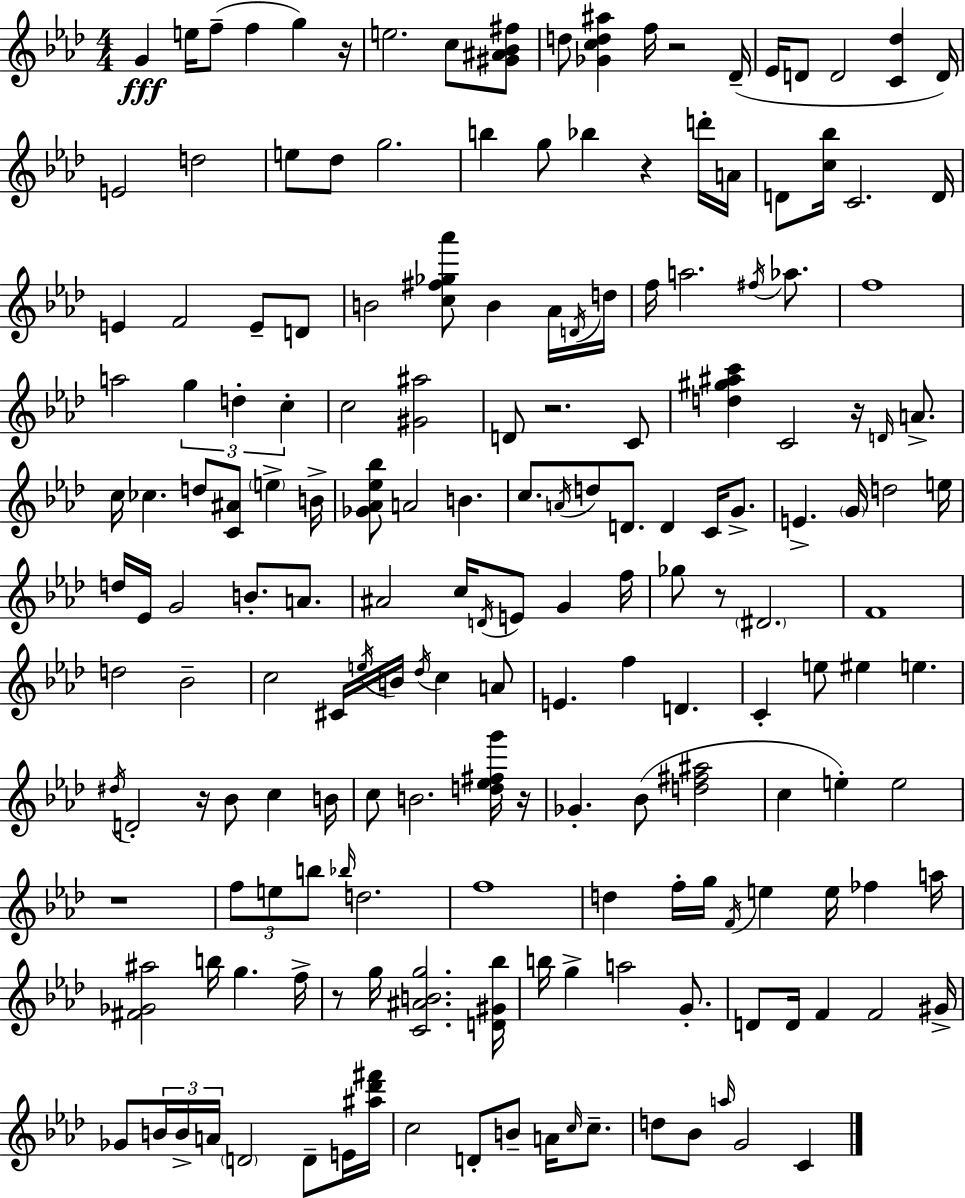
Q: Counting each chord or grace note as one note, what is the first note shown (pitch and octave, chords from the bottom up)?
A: G4